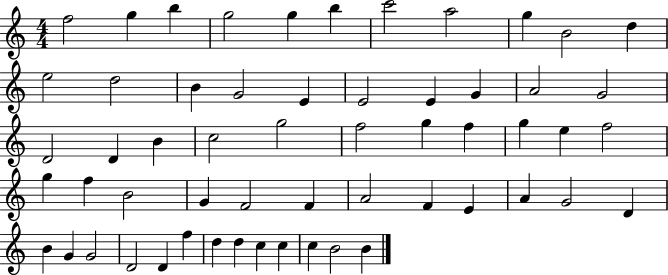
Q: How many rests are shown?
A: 0